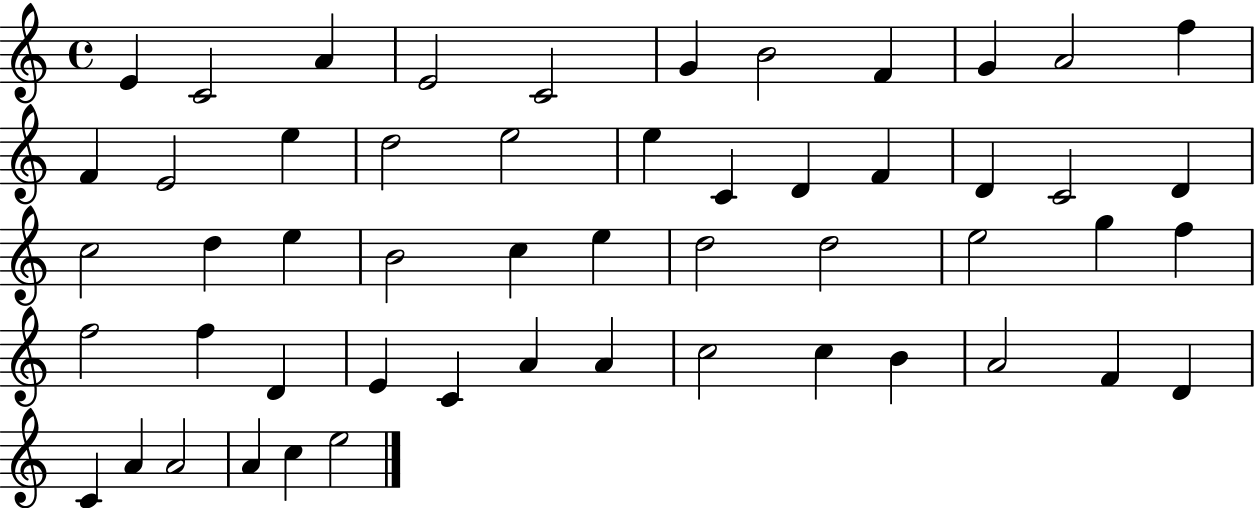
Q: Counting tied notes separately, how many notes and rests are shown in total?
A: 53